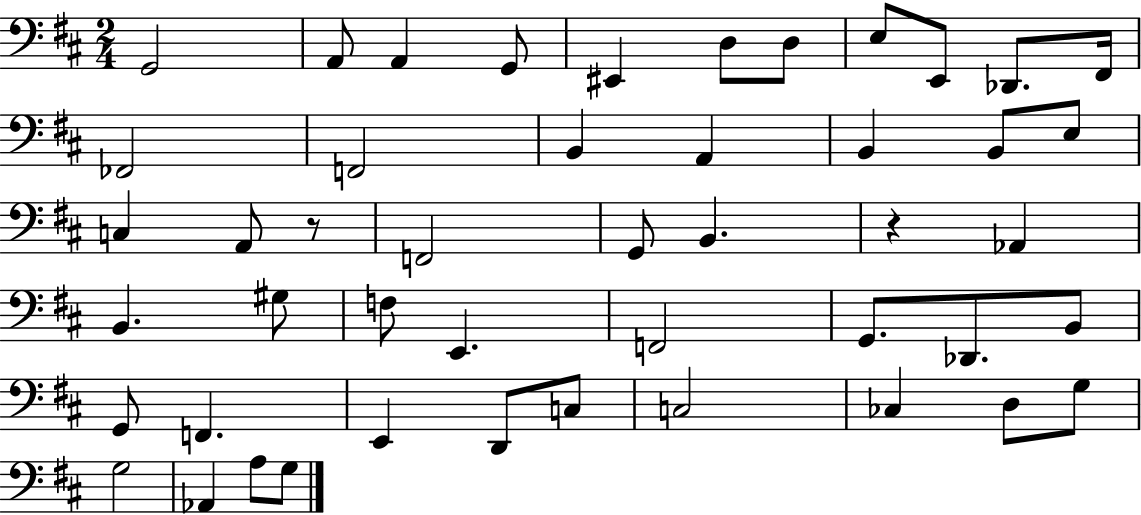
G2/h A2/e A2/q G2/e E#2/q D3/e D3/e E3/e E2/e Db2/e. F#2/s Fb2/h F2/h B2/q A2/q B2/q B2/e E3/e C3/q A2/e R/e F2/h G2/e B2/q. R/q Ab2/q B2/q. G#3/e F3/e E2/q. F2/h G2/e. Db2/e. B2/e G2/e F2/q. E2/q D2/e C3/e C3/h Cb3/q D3/e G3/e G3/h Ab2/q A3/e G3/e